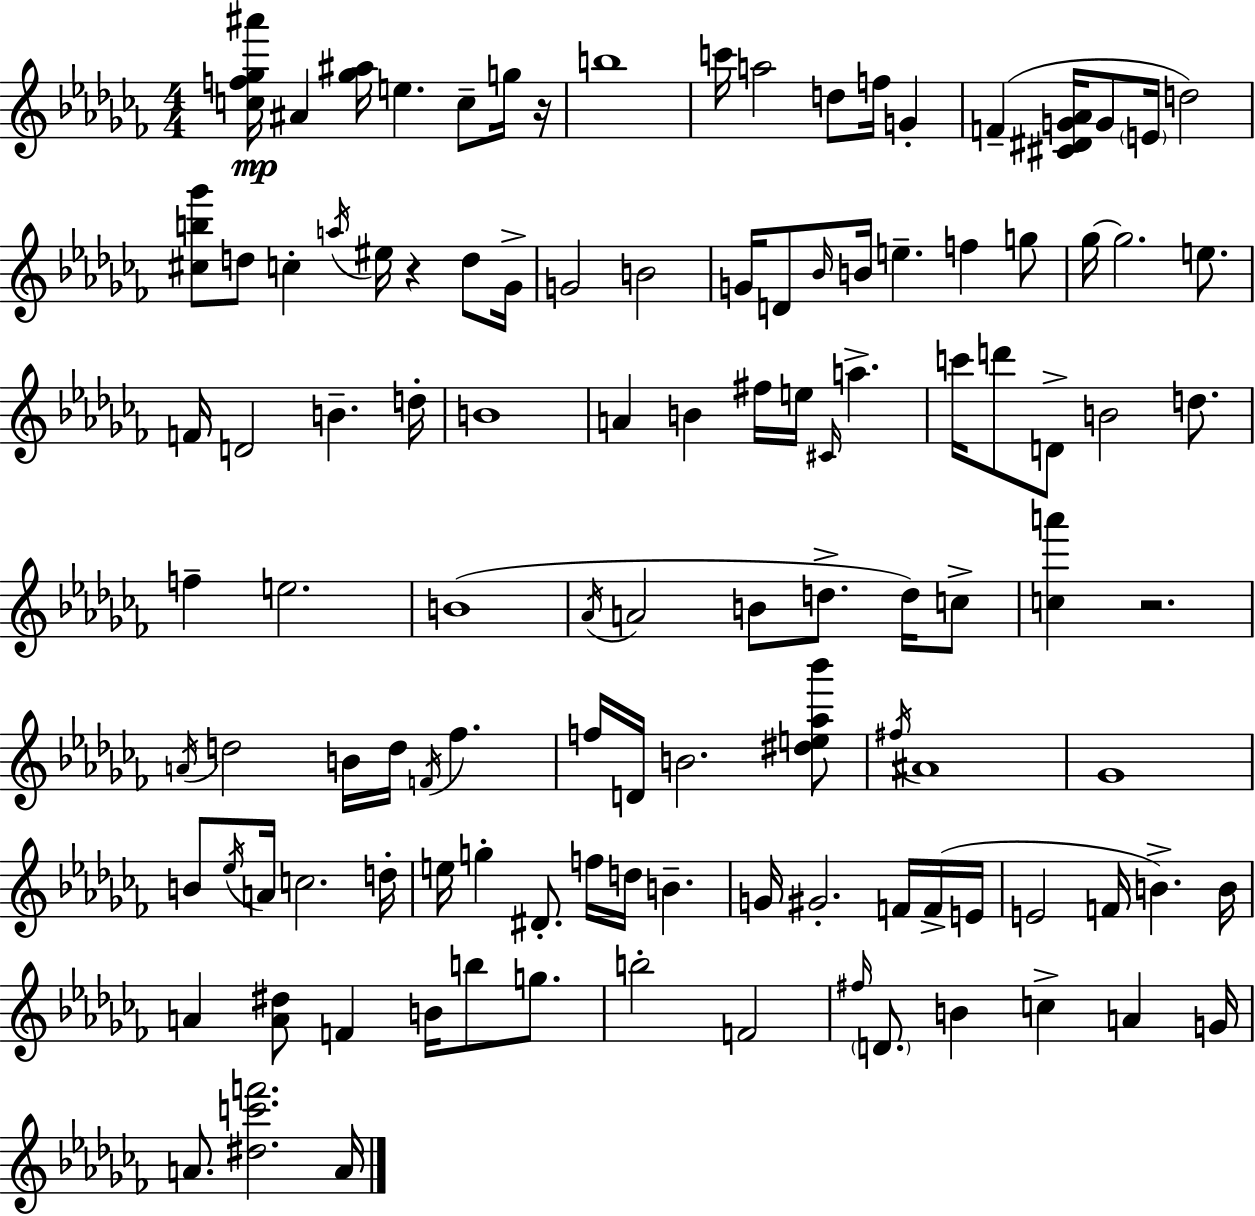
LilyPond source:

{
  \clef treble
  \numericTimeSignature
  \time 4/4
  \key aes \minor
  <c'' f'' ges'' ais'''>16\mp ais'4 <ges'' ais''>16 e''4. c''8-- g''16 r16 | b''1 | c'''16 a''2 d''8 f''16 g'4-. | f'4--( <cis' dis' g' aes'>16 g'8 \parenthesize e'16 d''2) | \break <cis'' b'' ges'''>8 d''8 c''4-. \acciaccatura { a''16 } eis''16 r4 d''8 ges'16-> | g'2 b'2 | g'16 d'8 \grace { bes'16 } b'16 e''4.-- f''4 g''8 | ges''16~ ges''2. e''8. | \break f'16 d'2 b'4.-- d''16-. | b'1 | a'4 b'4 fis''16 e''16 \grace { cis'16 } a''4.-> | c'''16 d'''8 d'8-> b'2 d''8. | \break f''4-- e''2. | b'1( | \acciaccatura { aes'16 } a'2 b'8 d''8.-> d''16) c''8-> | <c'' a'''>4 r2. | \break \acciaccatura { a'16 } d''2 b'16 d''16 \acciaccatura { f'16 } fes''4. | f''16 d'16 b'2. <dis'' e'' aes'' bes'''>8 | \acciaccatura { fis''16 } ais'1 | ges'1 | \break b'8 \acciaccatura { ees''16 } a'16 c''2. d''16-. | e''16 g''4-. dis'8.-. f''16 d''16 b'4.-- | g'16 gis'2.-. f'16 f'16->( e'16 | e'2 f'16 b'4.->) b'16 | \break a'4 <a' dis''>8 f'4 b'16 b''8 g''8. | b''2-. f'2 | \grace { fis''16 } \parenthesize d'8. b'4 c''4-> a'4 g'16 | a'8. <dis'' c''' f'''>2. a'16 | \break \bar "|."
}